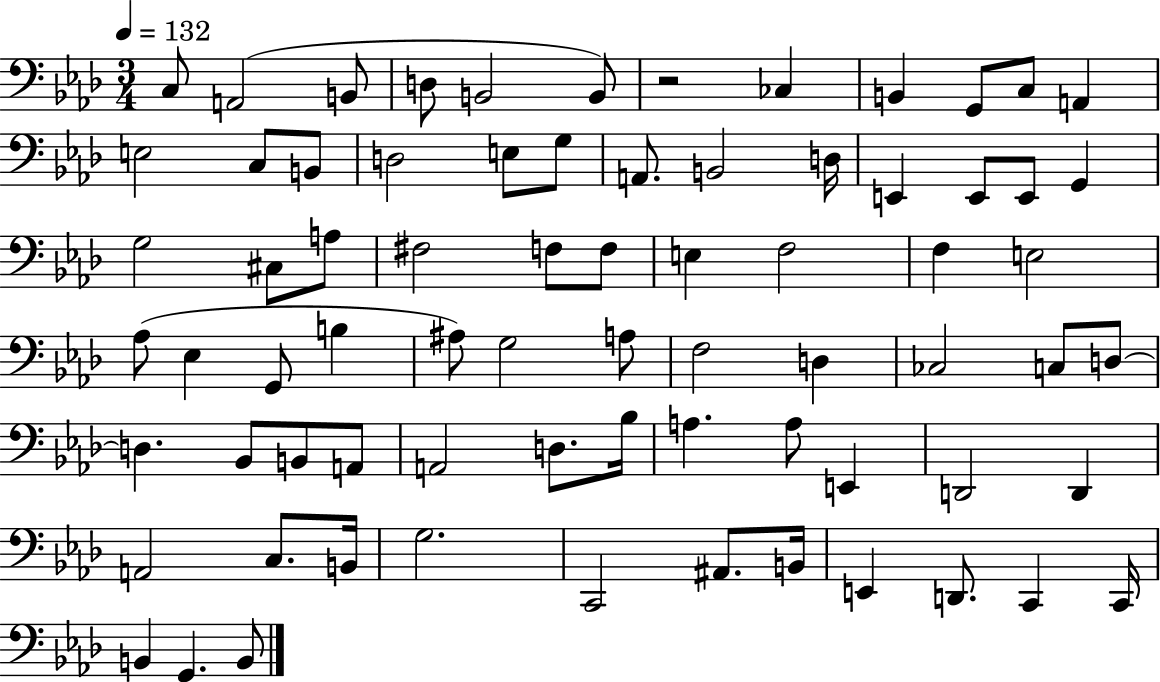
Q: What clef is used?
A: bass